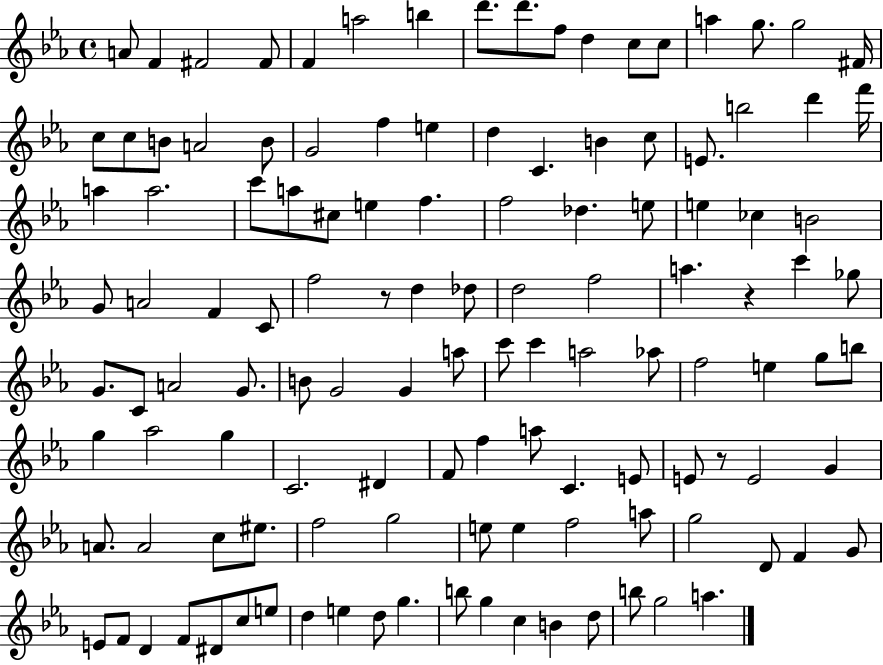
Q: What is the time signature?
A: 4/4